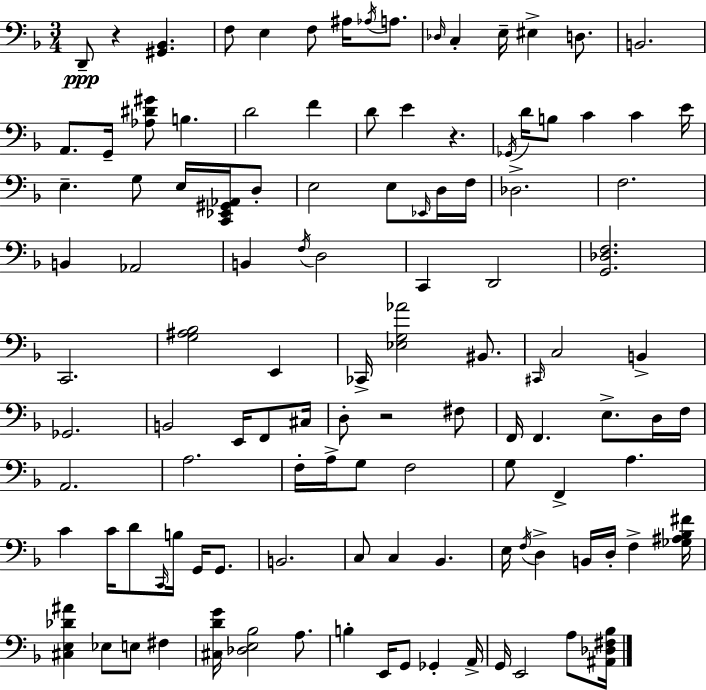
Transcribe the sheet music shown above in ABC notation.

X:1
T:
M:3/4
L:1/8
K:Dm clef=bass
!ppp!!tenuto!D,, z2 [^G,,B,,]3 | F, E,2 F, ^A,/2 {/_A,/2} =A,3/2 | {_D,/2} .C,2 !tenuto!E,/2 !accent!^E,2 =D,3/2 | =B,,6 |
A,,3/2 !tenuto!G,,/2 [_A,^D^G] =B,3 | D4 F2 | D E2 z3 | {/_G,,/2} D/2 =B, C2 C2 E/2 |
!tenuto!E,3 G, E,/2 [C,,_E,,^G,,_A,,]/2 .D, | E,4 E, {_E,,/2} D,/2 F,/2 | !accent!_D,6 | F,6 |
=B,,2 _A,,4 | =B,,2 {/F,/2} D,4 | C,,2 D,,4 | [G,,_D,F,]6 |
C,,6 | [G,^A,B,]4 E,,2 | !accent!_C,,/2 [_E,G,_A]4 ^B,,3/2 | {^C,,/2} =C,4 !accent!=B,,2 |
_G,,6 | =B,,4 E,,/2 F,, ^C,/2 | .D, z4 ^F, | F,,/2 F,,3 !accent!E,3/2 D,/2 F,/2 |
A,,6 | A,6 | .F,/2 !accent!A,/2 G, F,4 | G, !accent!F,,2 A,3 |
C2 C/2 D {C,,/2} =B,/2 G,,/2 G,,3/2 | =B,,6 | C, C,2 B,,3 | E,/2 {/F,/2} !accent!D,2 =B,,/2 .D,/2 !accent!F,2 [_G,^A,_B,^F]/2 |
[^C,E,_D^A]2 _E, =E, ^F,2 | [^C,DG]/2 [_D,E,B,]4 A,3/2 | .=B,2 E,,/2 G,, ._G,,2 !accent!A,,/2 | G,,/2 E,,4 A, [^A,,_D,^F,B,]/2 |]